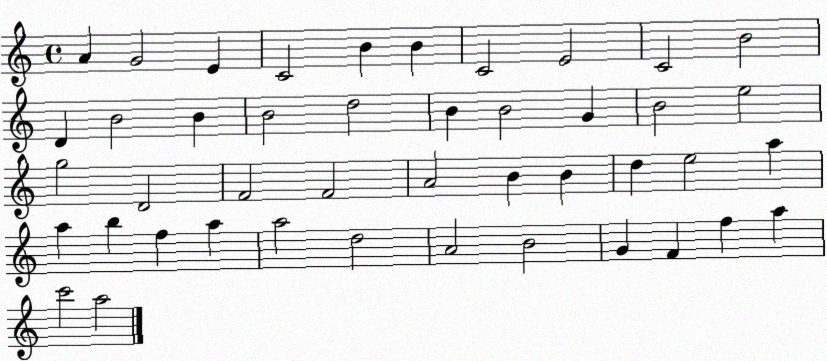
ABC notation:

X:1
T:
M:C
L:1/8
K:C
A2 G4 E2 | C4 B2 B2 | C4 E4 | C4 B4 |
D2 B4 B2 | B4 d4 | B2 B4 G2 | B4 e4 |
g4 D4 | F4 F4 | A4 B2 B2 | d2 e4 a2 |
a2 b2 f2 a2 | a4 d4 | A4 B4 | G2 F2 f2 a2 |
c'4 a4 |]